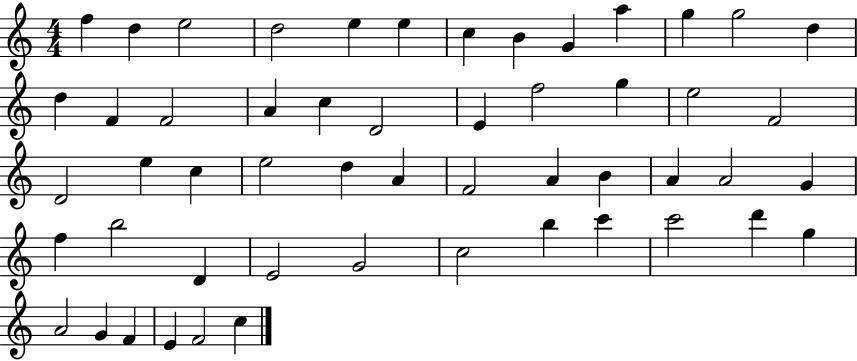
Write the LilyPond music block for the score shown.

{
  \clef treble
  \numericTimeSignature
  \time 4/4
  \key c \major
  f''4 d''4 e''2 | d''2 e''4 e''4 | c''4 b'4 g'4 a''4 | g''4 g''2 d''4 | \break d''4 f'4 f'2 | a'4 c''4 d'2 | e'4 f''2 g''4 | e''2 f'2 | \break d'2 e''4 c''4 | e''2 d''4 a'4 | f'2 a'4 b'4 | a'4 a'2 g'4 | \break f''4 b''2 d'4 | e'2 g'2 | c''2 b''4 c'''4 | c'''2 d'''4 g''4 | \break a'2 g'4 f'4 | e'4 f'2 c''4 | \bar "|."
}